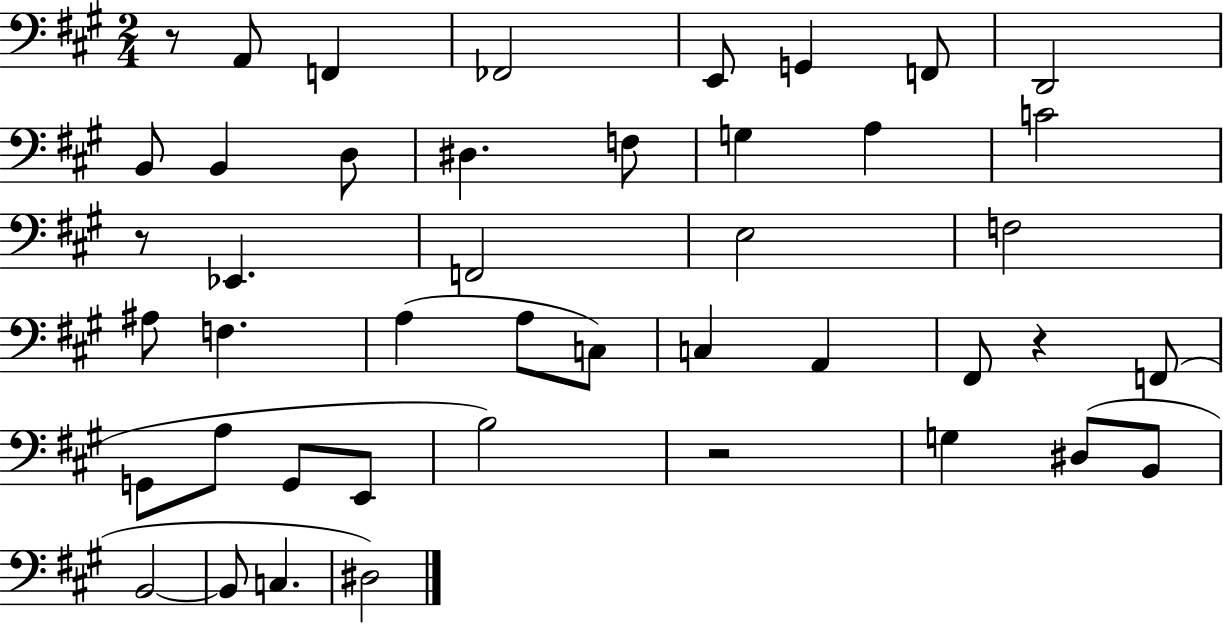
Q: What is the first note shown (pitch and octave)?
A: A2